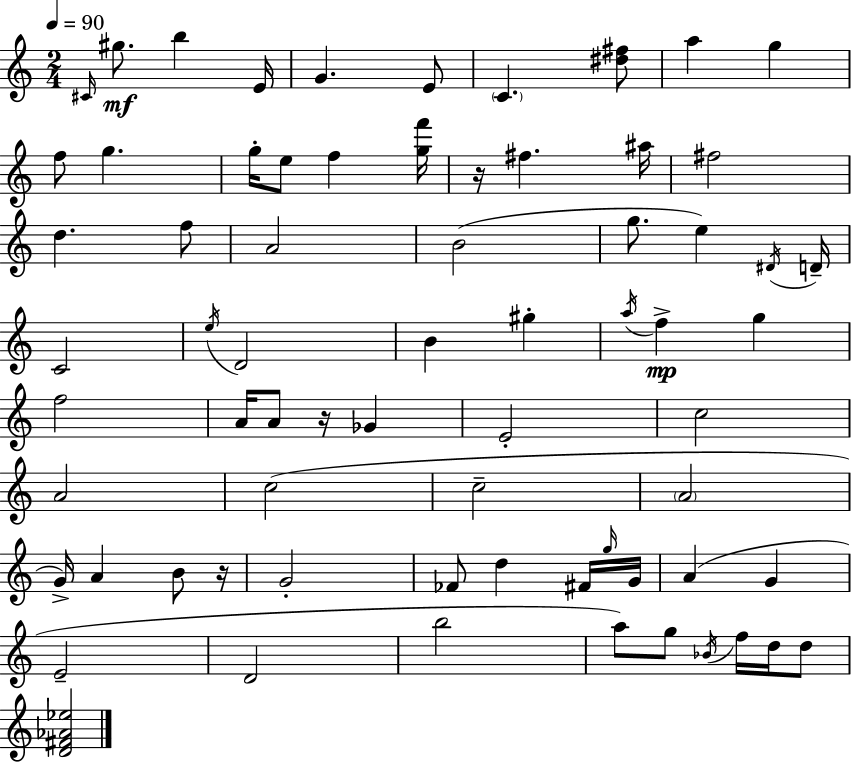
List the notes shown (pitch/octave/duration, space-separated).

{C#4/s} G#5/e. B5/q E4/s G4/q. E4/e C4/q. [D#5,F#5]/e A5/q G5/q F5/e G5/q. G5/s E5/e F5/q [G5,F6]/s R/s F#5/q. A#5/s F#5/h D5/q. F5/e A4/h B4/h G5/e. E5/q {D#4/s} D4/s C4/h {E5/s} D4/h B4/q G#5/q {A5/s} F5/q G5/q F5/h A4/s A4/e R/s Gb4/q E4/h C5/h A4/h C5/h C5/h A4/h G4/s A4/q B4/e R/s G4/h Fb4/e D5/q F#4/s {G5/s} G4/s A4/q G4/q E4/h D4/h B5/h A5/e G5/e {Bb4/s} F5/s D5/s D5/e [D4,F#4,Ab4,Eb5]/h